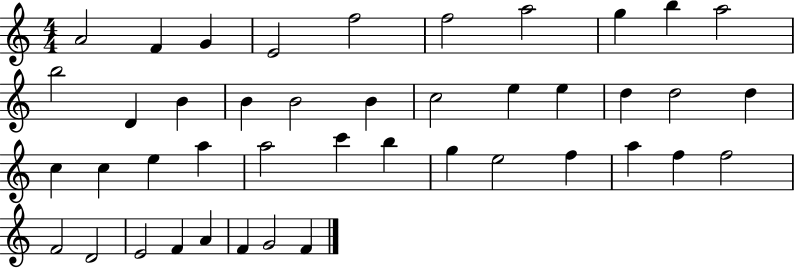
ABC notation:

X:1
T:
M:4/4
L:1/8
K:C
A4 F2 G2 | E4 f4 | f4 a4 | g2 b2 a4 |
b4 D2 B2 | B2 B4 B2 | c4 e2 e2 | d2 d4 d2 |
c2 c2 e2 a2 | a4 c'2 b2 | g2 e4 f2 | a2 f2 f4 |
F4 D4 | E4 F2 A2 | F2 G4 F2 |]